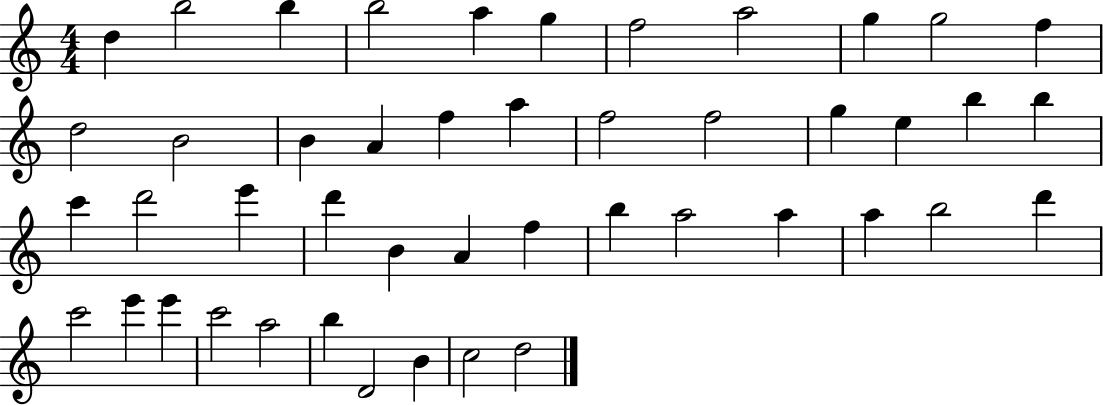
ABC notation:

X:1
T:
M:4/4
L:1/8
K:C
d2 b4 b2 | b4 a2 g2 | f4 a4 | g2 g4 f2 |
d4 B4 | B2 A2 f2 a2 | f4 f4 | g2 e2 b2 b2 |
c'2 d'4 e'2 | d'2 B2 A2 f2 | b2 a4 a2 | a2 b4 d'2 |
c'4 e'2 e'2 | c'4 a4 | b2 D4 B2 | c4 d4 |]